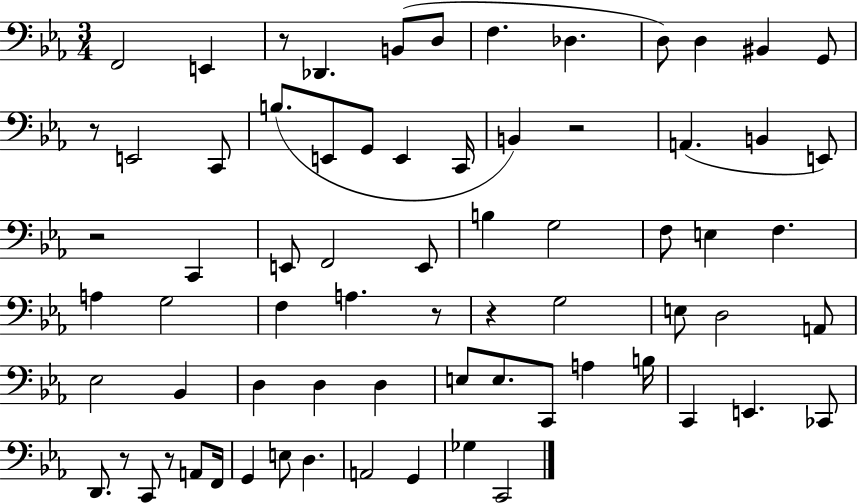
{
  \clef bass
  \numericTimeSignature
  \time 3/4
  \key ees \major
  f,2 e,4 | r8 des,4. b,8( d8 | f4. des4. | d8) d4 bis,4 g,8 | \break r8 e,2 c,8 | b8.( e,8 g,8 e,4 c,16 | b,4) r2 | a,4.( b,4 e,8) | \break r2 c,4 | e,8 f,2 e,8 | b4 g2 | f8 e4 f4. | \break a4 g2 | f4 a4. r8 | r4 g2 | e8 d2 a,8 | \break ees2 bes,4 | d4 d4 d4 | e8 e8. c,8 a4 b16 | c,4 e,4. ces,8 | \break d,8. r8 c,8 r8 a,8 f,16 | g,4 e8 d4. | a,2 g,4 | ges4 c,2 | \break \bar "|."
}